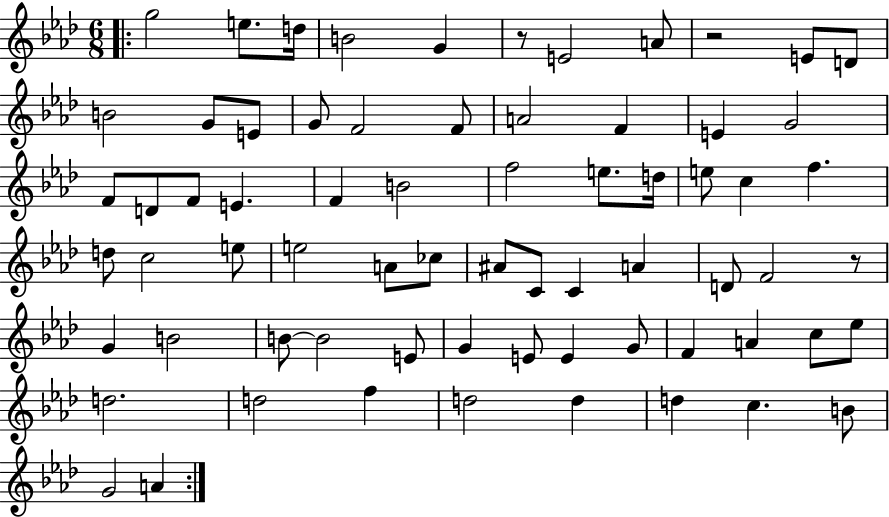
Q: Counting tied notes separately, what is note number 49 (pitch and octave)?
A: G4